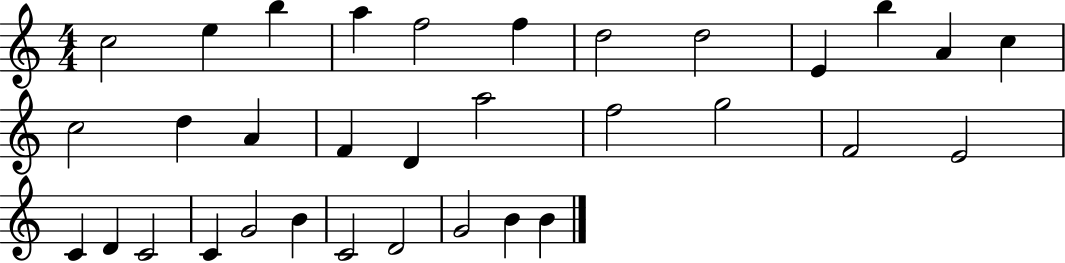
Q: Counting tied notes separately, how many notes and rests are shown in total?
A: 33